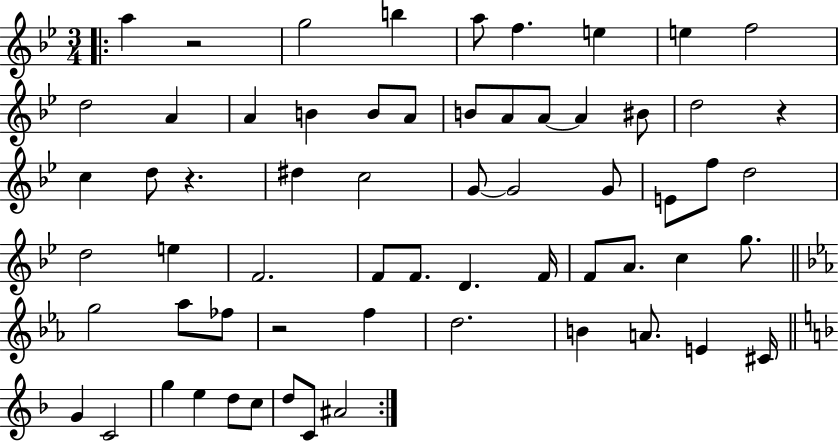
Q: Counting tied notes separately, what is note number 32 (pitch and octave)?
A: E5